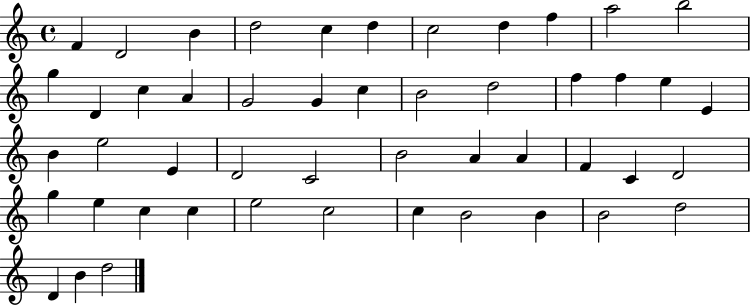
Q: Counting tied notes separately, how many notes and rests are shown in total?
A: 49